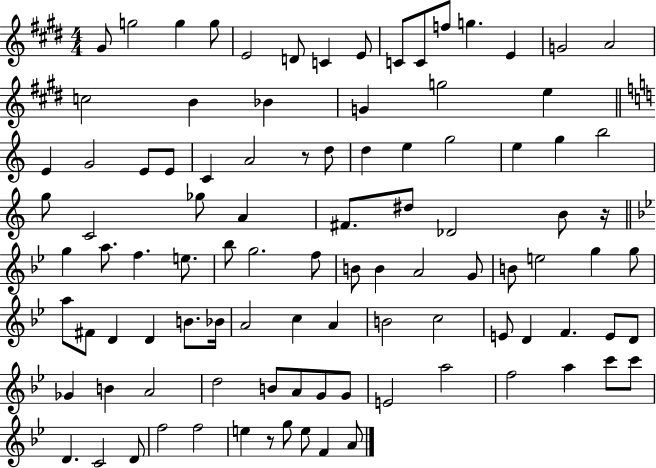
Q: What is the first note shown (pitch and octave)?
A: G#4